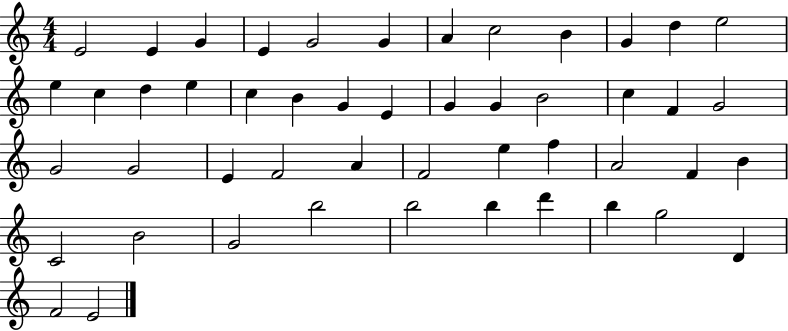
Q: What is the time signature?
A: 4/4